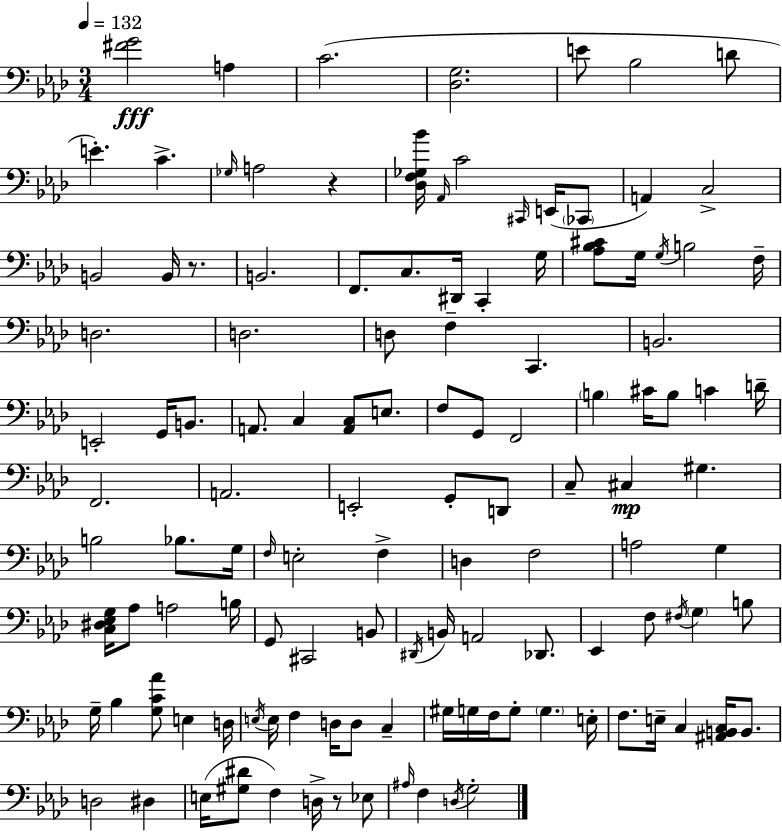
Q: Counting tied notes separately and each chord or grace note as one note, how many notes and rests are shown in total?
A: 123